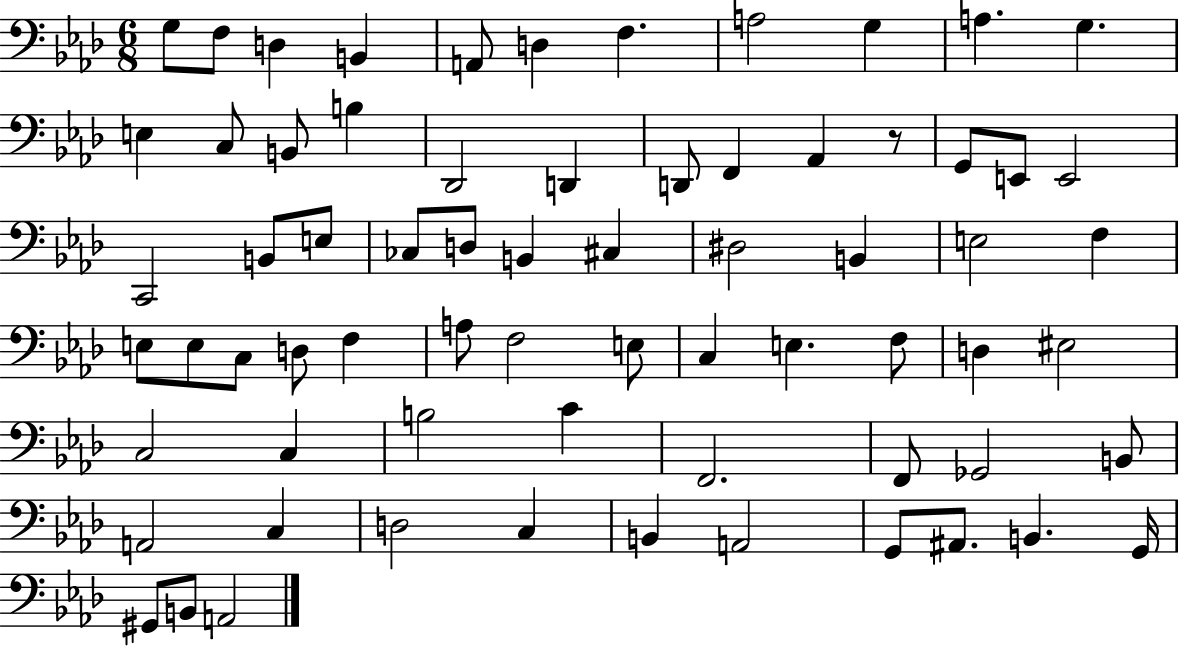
{
  \clef bass
  \numericTimeSignature
  \time 6/8
  \key aes \major
  g8 f8 d4 b,4 | a,8 d4 f4. | a2 g4 | a4. g4. | \break e4 c8 b,8 b4 | des,2 d,4 | d,8 f,4 aes,4 r8 | g,8 e,8 e,2 | \break c,2 b,8 e8 | ces8 d8 b,4 cis4 | dis2 b,4 | e2 f4 | \break e8 e8 c8 d8 f4 | a8 f2 e8 | c4 e4. f8 | d4 eis2 | \break c2 c4 | b2 c'4 | f,2. | f,8 ges,2 b,8 | \break a,2 c4 | d2 c4 | b,4 a,2 | g,8 ais,8. b,4. g,16 | \break gis,8 b,8 a,2 | \bar "|."
}